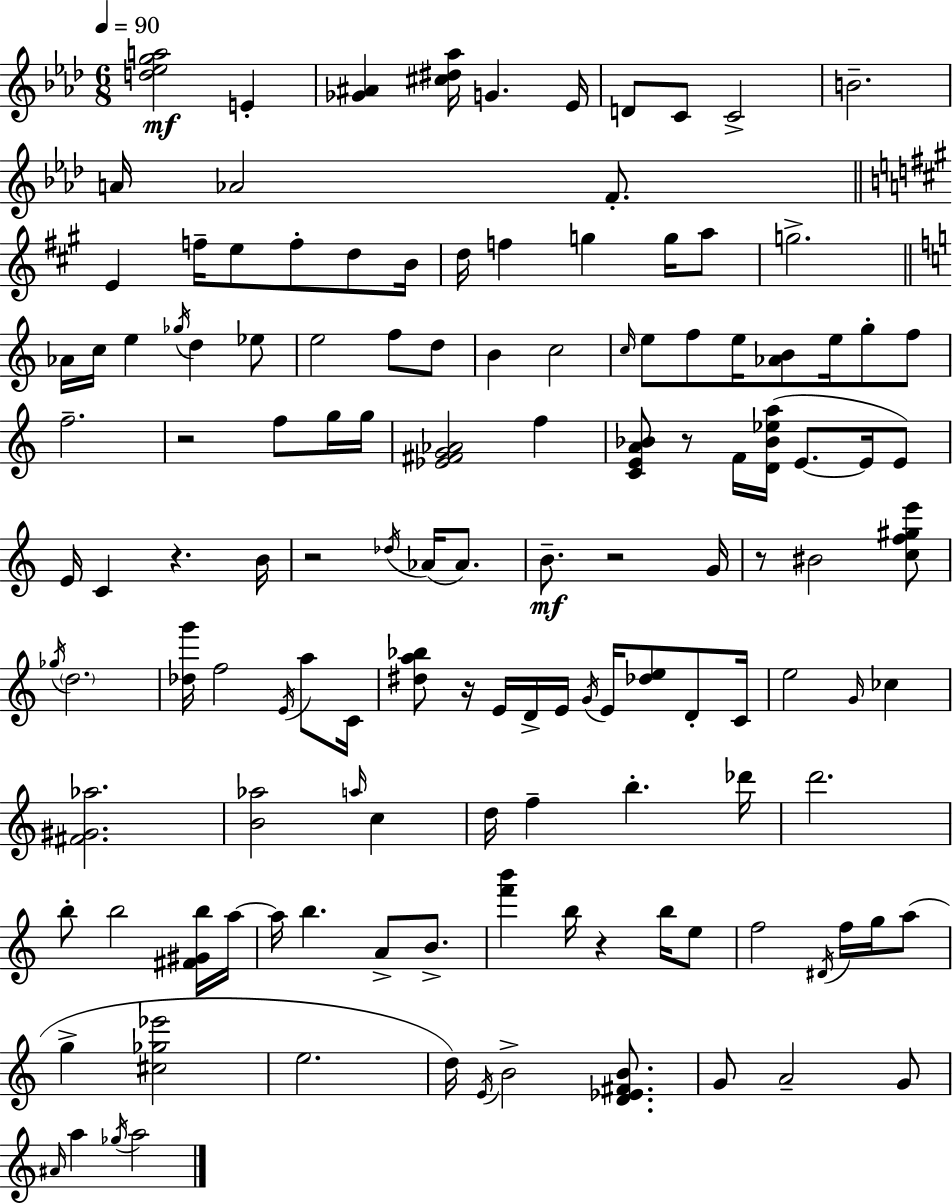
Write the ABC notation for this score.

X:1
T:
M:6/8
L:1/8
Q:1/4=90
K:Ab
!mf![=deg=a]4 .=E2 | [_G^A]2 [^c^d_a]/2 =G3 E/2 | =D C !accent!C4 | !tenuto!=B6 |
=A/2 _A4 .F3/2 ||
K:A
E2 !tenuto!=f/2 e .=f d B/2 | d/2 =f2 =g2 =g/2 a | !accent!=g6 ||
K:C
_A/2 c/2 e2 {/_g/2} d2 _e | e4 f d | B2 c4 | {c/2} e f e/2 [_AB] e/2 .g f |
!tenuto!f6 | z4 f g/2 g/2 | [_E^FG_A]4 =f2 | [CEA_B] z F/2 ([D_B_ea]/2 =E3/2- =E/2 =E) |
E/2 C2 z3 B/2 | z4 {/_d/2} (_A/2 _A3/2) | !mf!!tenuto!B3/2 z4 G/2 | z ^B4 [cf^ge'] |
{/_g/2} d6 | [_dg']/2 f4 {/E/2} a C/2 | [^da_b] z/2 E/2 !accent!=D/2 E/2 {/G/2} E/2 [_de] .=D C/2 | e4 {G/2} _c2 |
[^F^G_a]6 | [B_a]4 {=a/2} c2 | d/2 !tenuto!f2 .b3 _d'/2 | d'6 |
.b b4 [^F^Gb]/2 a/2- | a/2 b3 !accent!A !accent!B3/2 | [f'b']2 b/2 z2 b/2 e | f4 {/^D/2} f/2 g/2 (a |
!accent!g2 [^c_g_e']4 | e6 | d/2) {/E/2} !accent!B4 [D_E^FB]3/2 | G !tenuto!A4 G |
{^A/2} =a2 {/_g/2} =a4 |]